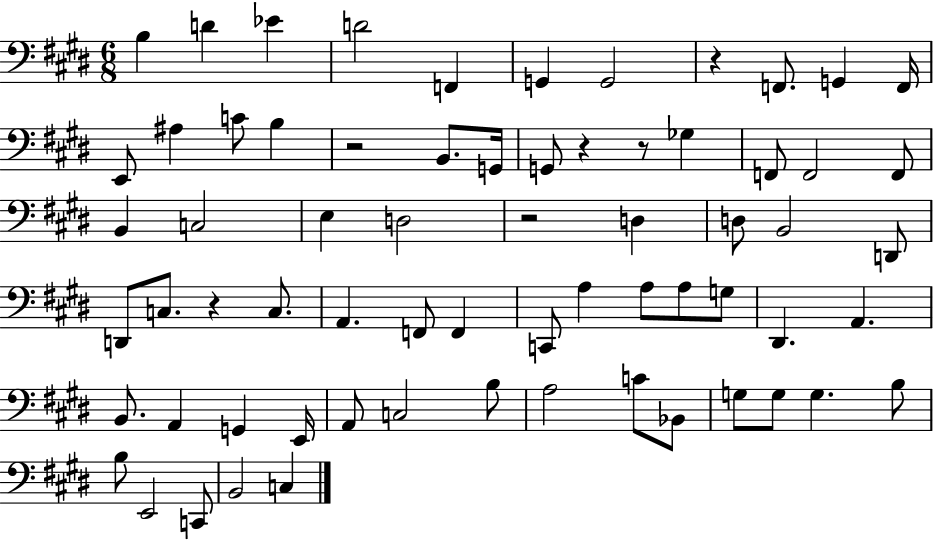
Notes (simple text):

B3/q D4/q Eb4/q D4/h F2/q G2/q G2/h R/q F2/e. G2/q F2/s E2/e A#3/q C4/e B3/q R/h B2/e. G2/s G2/e R/q R/e Gb3/q F2/e F2/h F2/e B2/q C3/h E3/q D3/h R/h D3/q D3/e B2/h D2/e D2/e C3/e. R/q C3/e. A2/q. F2/e F2/q C2/e A3/q A3/e A3/e G3/e D#2/q. A2/q. B2/e. A2/q G2/q E2/s A2/e C3/h B3/e A3/h C4/e Bb2/e G3/e G3/e G3/q. B3/e B3/e E2/h C2/e B2/h C3/q